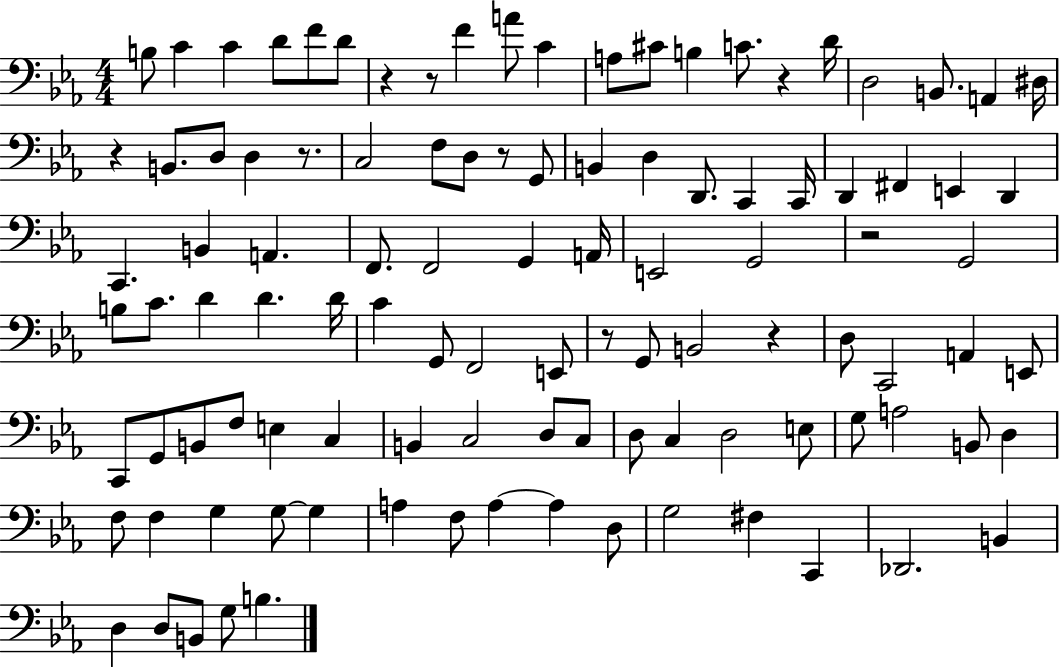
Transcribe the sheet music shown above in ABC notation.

X:1
T:
M:4/4
L:1/8
K:Eb clef=bass
=B, C2 C2 D F D | z2 z F2 =A C2 | =A, ^C =B,2 =C3/2 z2 D/2 | D,4 =B,,3/2 =A,,2 ^D,/2 |
z2 =B,,3/2 D, D,2 z3/2 | C,4 F, D, z G,, | =B,,2 D,2 D,,3/2 C,,2 C,,/2 | D,,2 ^F,,2 =E,,2 D,,2 |
C,,3 =B,,2 =A,,3 | F,,3/2 F,,4 G,,2 =A,,/2 | =E,,4 G,,4 | z4 G,,4 |
=B, C3/2 D2 D3 D/2 | C2 G,, F,,4 =E,, | z G,, =B,,4 z2 | D, C,,4 =A,,2 =E,, |
C,, G,, =B,, F, =E,2 C,2 | =B,,2 C,4 D, C, | D, C,2 D,4 =E, | G, =A,4 =B,, D,2 |
F, F,2 G,2 G,- G,2 | =A,2 F, =A,2- =A,2 D, | G,4 ^F,2 C,,2 | _D,,6 =B,,2 |
D,2 D, =B,, G, =B,3 |]